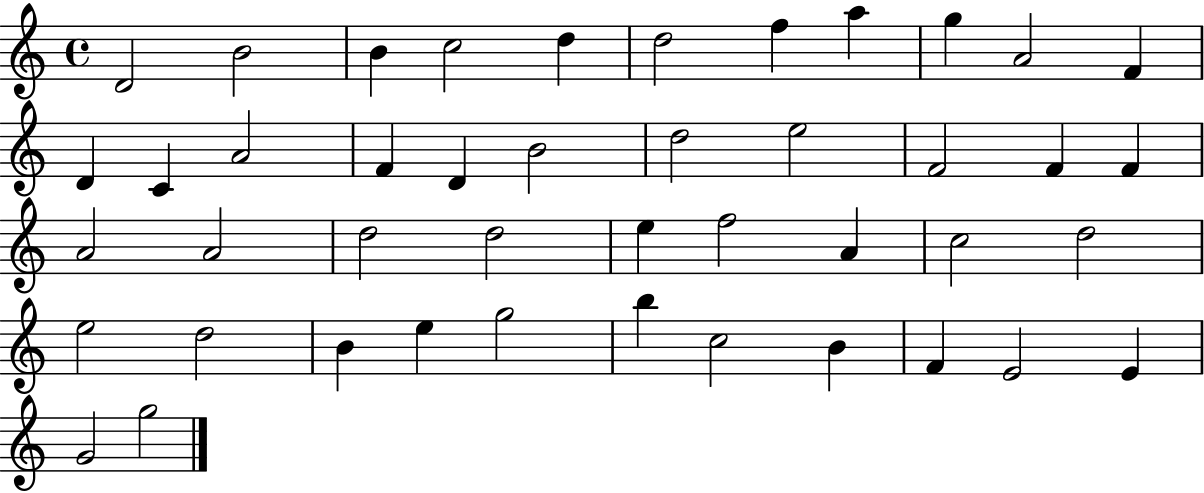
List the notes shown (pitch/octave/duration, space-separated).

D4/h B4/h B4/q C5/h D5/q D5/h F5/q A5/q G5/q A4/h F4/q D4/q C4/q A4/h F4/q D4/q B4/h D5/h E5/h F4/h F4/q F4/q A4/h A4/h D5/h D5/h E5/q F5/h A4/q C5/h D5/h E5/h D5/h B4/q E5/q G5/h B5/q C5/h B4/q F4/q E4/h E4/q G4/h G5/h